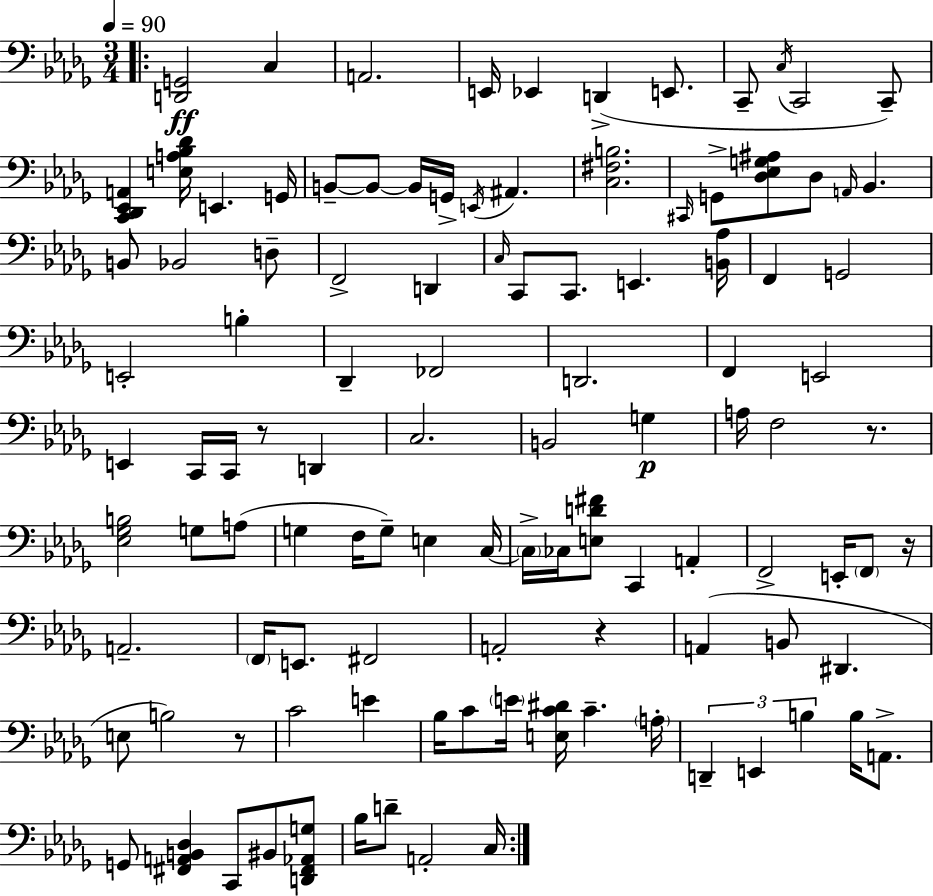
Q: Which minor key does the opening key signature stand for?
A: Bb minor